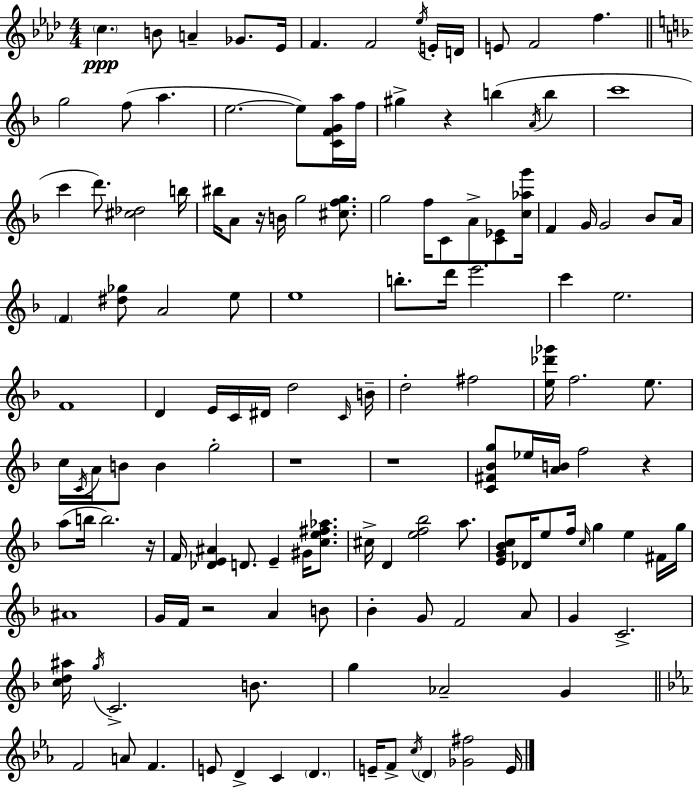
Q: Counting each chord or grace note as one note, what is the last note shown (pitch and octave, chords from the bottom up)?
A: E4